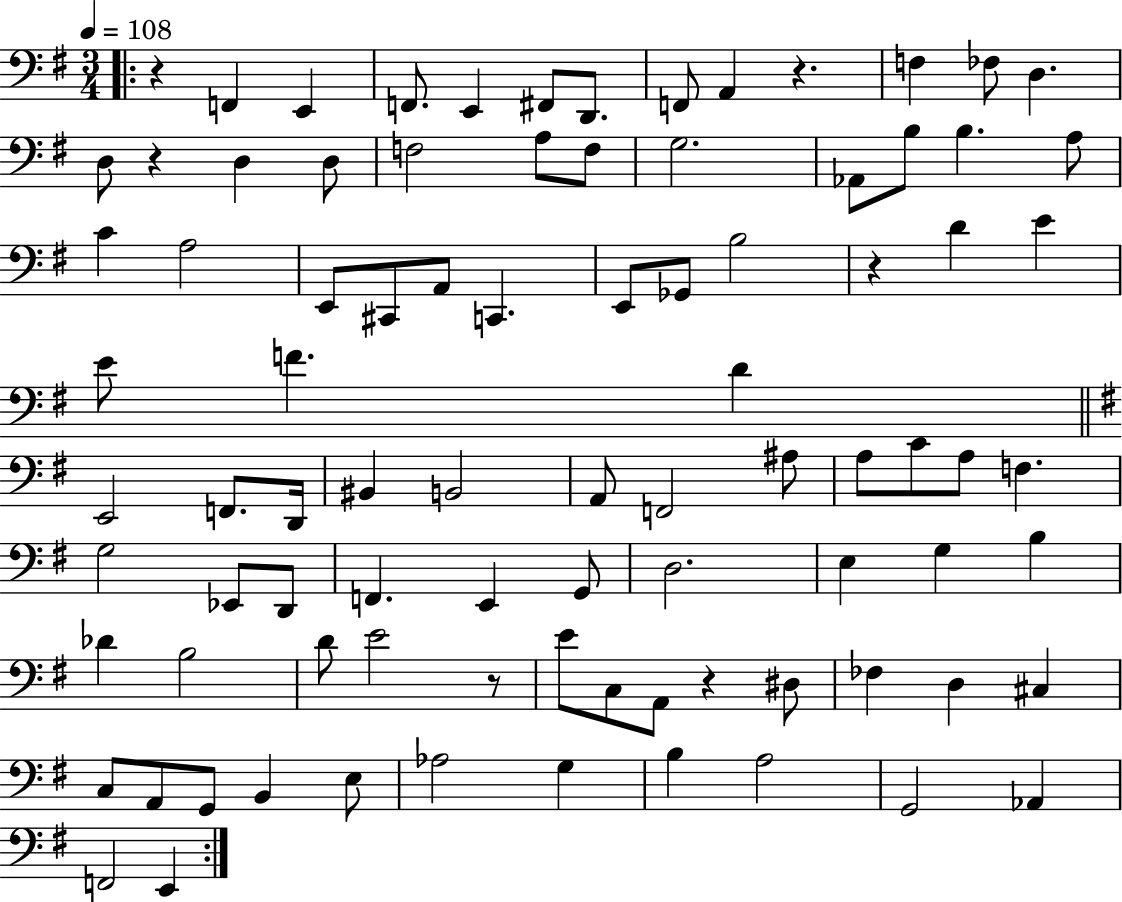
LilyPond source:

{
  \clef bass
  \numericTimeSignature
  \time 3/4
  \key g \major
  \tempo 4 = 108
  \repeat volta 2 { \bar ".|:" r4 f,4 e,4 | f,8. e,4 fis,8 d,8. | f,8 a,4 r4. | f4 fes8 d4. | \break d8 r4 d4 d8 | f2 a8 f8 | g2. | aes,8 b8 b4. a8 | \break c'4 a2 | e,8 cis,8 a,8 c,4. | e,8 ges,8 b2 | r4 d'4 e'4 | \break e'8 f'4. d'4 | \bar "||" \break \key g \major e,2 f,8. d,16 | bis,4 b,2 | a,8 f,2 ais8 | a8 c'8 a8 f4. | \break g2 ees,8 d,8 | f,4. e,4 g,8 | d2. | e4 g4 b4 | \break des'4 b2 | d'8 e'2 r8 | e'8 c8 a,8 r4 dis8 | fes4 d4 cis4 | \break c8 a,8 g,8 b,4 e8 | aes2 g4 | b4 a2 | g,2 aes,4 | \break f,2 e,4 | }
}